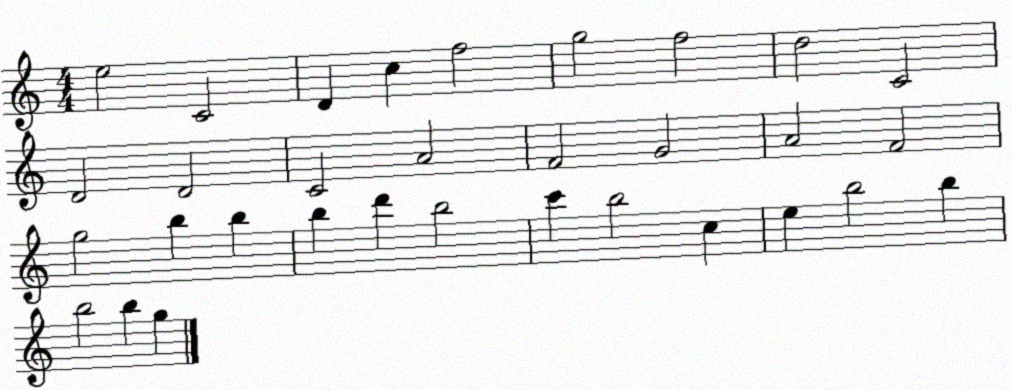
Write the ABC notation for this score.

X:1
T:
M:4/4
L:1/8
K:C
e4 C4 | D2 c2 f4 | g4 f4 | d4 C4 |
D4 D4 | C4 A4 | F4 G4 | A4 F4 |
g4 b2 b2 | b2 d'2 b4 | c'2 b4 c2 | e2 b4 b2 |
b4 b2 g2 |]